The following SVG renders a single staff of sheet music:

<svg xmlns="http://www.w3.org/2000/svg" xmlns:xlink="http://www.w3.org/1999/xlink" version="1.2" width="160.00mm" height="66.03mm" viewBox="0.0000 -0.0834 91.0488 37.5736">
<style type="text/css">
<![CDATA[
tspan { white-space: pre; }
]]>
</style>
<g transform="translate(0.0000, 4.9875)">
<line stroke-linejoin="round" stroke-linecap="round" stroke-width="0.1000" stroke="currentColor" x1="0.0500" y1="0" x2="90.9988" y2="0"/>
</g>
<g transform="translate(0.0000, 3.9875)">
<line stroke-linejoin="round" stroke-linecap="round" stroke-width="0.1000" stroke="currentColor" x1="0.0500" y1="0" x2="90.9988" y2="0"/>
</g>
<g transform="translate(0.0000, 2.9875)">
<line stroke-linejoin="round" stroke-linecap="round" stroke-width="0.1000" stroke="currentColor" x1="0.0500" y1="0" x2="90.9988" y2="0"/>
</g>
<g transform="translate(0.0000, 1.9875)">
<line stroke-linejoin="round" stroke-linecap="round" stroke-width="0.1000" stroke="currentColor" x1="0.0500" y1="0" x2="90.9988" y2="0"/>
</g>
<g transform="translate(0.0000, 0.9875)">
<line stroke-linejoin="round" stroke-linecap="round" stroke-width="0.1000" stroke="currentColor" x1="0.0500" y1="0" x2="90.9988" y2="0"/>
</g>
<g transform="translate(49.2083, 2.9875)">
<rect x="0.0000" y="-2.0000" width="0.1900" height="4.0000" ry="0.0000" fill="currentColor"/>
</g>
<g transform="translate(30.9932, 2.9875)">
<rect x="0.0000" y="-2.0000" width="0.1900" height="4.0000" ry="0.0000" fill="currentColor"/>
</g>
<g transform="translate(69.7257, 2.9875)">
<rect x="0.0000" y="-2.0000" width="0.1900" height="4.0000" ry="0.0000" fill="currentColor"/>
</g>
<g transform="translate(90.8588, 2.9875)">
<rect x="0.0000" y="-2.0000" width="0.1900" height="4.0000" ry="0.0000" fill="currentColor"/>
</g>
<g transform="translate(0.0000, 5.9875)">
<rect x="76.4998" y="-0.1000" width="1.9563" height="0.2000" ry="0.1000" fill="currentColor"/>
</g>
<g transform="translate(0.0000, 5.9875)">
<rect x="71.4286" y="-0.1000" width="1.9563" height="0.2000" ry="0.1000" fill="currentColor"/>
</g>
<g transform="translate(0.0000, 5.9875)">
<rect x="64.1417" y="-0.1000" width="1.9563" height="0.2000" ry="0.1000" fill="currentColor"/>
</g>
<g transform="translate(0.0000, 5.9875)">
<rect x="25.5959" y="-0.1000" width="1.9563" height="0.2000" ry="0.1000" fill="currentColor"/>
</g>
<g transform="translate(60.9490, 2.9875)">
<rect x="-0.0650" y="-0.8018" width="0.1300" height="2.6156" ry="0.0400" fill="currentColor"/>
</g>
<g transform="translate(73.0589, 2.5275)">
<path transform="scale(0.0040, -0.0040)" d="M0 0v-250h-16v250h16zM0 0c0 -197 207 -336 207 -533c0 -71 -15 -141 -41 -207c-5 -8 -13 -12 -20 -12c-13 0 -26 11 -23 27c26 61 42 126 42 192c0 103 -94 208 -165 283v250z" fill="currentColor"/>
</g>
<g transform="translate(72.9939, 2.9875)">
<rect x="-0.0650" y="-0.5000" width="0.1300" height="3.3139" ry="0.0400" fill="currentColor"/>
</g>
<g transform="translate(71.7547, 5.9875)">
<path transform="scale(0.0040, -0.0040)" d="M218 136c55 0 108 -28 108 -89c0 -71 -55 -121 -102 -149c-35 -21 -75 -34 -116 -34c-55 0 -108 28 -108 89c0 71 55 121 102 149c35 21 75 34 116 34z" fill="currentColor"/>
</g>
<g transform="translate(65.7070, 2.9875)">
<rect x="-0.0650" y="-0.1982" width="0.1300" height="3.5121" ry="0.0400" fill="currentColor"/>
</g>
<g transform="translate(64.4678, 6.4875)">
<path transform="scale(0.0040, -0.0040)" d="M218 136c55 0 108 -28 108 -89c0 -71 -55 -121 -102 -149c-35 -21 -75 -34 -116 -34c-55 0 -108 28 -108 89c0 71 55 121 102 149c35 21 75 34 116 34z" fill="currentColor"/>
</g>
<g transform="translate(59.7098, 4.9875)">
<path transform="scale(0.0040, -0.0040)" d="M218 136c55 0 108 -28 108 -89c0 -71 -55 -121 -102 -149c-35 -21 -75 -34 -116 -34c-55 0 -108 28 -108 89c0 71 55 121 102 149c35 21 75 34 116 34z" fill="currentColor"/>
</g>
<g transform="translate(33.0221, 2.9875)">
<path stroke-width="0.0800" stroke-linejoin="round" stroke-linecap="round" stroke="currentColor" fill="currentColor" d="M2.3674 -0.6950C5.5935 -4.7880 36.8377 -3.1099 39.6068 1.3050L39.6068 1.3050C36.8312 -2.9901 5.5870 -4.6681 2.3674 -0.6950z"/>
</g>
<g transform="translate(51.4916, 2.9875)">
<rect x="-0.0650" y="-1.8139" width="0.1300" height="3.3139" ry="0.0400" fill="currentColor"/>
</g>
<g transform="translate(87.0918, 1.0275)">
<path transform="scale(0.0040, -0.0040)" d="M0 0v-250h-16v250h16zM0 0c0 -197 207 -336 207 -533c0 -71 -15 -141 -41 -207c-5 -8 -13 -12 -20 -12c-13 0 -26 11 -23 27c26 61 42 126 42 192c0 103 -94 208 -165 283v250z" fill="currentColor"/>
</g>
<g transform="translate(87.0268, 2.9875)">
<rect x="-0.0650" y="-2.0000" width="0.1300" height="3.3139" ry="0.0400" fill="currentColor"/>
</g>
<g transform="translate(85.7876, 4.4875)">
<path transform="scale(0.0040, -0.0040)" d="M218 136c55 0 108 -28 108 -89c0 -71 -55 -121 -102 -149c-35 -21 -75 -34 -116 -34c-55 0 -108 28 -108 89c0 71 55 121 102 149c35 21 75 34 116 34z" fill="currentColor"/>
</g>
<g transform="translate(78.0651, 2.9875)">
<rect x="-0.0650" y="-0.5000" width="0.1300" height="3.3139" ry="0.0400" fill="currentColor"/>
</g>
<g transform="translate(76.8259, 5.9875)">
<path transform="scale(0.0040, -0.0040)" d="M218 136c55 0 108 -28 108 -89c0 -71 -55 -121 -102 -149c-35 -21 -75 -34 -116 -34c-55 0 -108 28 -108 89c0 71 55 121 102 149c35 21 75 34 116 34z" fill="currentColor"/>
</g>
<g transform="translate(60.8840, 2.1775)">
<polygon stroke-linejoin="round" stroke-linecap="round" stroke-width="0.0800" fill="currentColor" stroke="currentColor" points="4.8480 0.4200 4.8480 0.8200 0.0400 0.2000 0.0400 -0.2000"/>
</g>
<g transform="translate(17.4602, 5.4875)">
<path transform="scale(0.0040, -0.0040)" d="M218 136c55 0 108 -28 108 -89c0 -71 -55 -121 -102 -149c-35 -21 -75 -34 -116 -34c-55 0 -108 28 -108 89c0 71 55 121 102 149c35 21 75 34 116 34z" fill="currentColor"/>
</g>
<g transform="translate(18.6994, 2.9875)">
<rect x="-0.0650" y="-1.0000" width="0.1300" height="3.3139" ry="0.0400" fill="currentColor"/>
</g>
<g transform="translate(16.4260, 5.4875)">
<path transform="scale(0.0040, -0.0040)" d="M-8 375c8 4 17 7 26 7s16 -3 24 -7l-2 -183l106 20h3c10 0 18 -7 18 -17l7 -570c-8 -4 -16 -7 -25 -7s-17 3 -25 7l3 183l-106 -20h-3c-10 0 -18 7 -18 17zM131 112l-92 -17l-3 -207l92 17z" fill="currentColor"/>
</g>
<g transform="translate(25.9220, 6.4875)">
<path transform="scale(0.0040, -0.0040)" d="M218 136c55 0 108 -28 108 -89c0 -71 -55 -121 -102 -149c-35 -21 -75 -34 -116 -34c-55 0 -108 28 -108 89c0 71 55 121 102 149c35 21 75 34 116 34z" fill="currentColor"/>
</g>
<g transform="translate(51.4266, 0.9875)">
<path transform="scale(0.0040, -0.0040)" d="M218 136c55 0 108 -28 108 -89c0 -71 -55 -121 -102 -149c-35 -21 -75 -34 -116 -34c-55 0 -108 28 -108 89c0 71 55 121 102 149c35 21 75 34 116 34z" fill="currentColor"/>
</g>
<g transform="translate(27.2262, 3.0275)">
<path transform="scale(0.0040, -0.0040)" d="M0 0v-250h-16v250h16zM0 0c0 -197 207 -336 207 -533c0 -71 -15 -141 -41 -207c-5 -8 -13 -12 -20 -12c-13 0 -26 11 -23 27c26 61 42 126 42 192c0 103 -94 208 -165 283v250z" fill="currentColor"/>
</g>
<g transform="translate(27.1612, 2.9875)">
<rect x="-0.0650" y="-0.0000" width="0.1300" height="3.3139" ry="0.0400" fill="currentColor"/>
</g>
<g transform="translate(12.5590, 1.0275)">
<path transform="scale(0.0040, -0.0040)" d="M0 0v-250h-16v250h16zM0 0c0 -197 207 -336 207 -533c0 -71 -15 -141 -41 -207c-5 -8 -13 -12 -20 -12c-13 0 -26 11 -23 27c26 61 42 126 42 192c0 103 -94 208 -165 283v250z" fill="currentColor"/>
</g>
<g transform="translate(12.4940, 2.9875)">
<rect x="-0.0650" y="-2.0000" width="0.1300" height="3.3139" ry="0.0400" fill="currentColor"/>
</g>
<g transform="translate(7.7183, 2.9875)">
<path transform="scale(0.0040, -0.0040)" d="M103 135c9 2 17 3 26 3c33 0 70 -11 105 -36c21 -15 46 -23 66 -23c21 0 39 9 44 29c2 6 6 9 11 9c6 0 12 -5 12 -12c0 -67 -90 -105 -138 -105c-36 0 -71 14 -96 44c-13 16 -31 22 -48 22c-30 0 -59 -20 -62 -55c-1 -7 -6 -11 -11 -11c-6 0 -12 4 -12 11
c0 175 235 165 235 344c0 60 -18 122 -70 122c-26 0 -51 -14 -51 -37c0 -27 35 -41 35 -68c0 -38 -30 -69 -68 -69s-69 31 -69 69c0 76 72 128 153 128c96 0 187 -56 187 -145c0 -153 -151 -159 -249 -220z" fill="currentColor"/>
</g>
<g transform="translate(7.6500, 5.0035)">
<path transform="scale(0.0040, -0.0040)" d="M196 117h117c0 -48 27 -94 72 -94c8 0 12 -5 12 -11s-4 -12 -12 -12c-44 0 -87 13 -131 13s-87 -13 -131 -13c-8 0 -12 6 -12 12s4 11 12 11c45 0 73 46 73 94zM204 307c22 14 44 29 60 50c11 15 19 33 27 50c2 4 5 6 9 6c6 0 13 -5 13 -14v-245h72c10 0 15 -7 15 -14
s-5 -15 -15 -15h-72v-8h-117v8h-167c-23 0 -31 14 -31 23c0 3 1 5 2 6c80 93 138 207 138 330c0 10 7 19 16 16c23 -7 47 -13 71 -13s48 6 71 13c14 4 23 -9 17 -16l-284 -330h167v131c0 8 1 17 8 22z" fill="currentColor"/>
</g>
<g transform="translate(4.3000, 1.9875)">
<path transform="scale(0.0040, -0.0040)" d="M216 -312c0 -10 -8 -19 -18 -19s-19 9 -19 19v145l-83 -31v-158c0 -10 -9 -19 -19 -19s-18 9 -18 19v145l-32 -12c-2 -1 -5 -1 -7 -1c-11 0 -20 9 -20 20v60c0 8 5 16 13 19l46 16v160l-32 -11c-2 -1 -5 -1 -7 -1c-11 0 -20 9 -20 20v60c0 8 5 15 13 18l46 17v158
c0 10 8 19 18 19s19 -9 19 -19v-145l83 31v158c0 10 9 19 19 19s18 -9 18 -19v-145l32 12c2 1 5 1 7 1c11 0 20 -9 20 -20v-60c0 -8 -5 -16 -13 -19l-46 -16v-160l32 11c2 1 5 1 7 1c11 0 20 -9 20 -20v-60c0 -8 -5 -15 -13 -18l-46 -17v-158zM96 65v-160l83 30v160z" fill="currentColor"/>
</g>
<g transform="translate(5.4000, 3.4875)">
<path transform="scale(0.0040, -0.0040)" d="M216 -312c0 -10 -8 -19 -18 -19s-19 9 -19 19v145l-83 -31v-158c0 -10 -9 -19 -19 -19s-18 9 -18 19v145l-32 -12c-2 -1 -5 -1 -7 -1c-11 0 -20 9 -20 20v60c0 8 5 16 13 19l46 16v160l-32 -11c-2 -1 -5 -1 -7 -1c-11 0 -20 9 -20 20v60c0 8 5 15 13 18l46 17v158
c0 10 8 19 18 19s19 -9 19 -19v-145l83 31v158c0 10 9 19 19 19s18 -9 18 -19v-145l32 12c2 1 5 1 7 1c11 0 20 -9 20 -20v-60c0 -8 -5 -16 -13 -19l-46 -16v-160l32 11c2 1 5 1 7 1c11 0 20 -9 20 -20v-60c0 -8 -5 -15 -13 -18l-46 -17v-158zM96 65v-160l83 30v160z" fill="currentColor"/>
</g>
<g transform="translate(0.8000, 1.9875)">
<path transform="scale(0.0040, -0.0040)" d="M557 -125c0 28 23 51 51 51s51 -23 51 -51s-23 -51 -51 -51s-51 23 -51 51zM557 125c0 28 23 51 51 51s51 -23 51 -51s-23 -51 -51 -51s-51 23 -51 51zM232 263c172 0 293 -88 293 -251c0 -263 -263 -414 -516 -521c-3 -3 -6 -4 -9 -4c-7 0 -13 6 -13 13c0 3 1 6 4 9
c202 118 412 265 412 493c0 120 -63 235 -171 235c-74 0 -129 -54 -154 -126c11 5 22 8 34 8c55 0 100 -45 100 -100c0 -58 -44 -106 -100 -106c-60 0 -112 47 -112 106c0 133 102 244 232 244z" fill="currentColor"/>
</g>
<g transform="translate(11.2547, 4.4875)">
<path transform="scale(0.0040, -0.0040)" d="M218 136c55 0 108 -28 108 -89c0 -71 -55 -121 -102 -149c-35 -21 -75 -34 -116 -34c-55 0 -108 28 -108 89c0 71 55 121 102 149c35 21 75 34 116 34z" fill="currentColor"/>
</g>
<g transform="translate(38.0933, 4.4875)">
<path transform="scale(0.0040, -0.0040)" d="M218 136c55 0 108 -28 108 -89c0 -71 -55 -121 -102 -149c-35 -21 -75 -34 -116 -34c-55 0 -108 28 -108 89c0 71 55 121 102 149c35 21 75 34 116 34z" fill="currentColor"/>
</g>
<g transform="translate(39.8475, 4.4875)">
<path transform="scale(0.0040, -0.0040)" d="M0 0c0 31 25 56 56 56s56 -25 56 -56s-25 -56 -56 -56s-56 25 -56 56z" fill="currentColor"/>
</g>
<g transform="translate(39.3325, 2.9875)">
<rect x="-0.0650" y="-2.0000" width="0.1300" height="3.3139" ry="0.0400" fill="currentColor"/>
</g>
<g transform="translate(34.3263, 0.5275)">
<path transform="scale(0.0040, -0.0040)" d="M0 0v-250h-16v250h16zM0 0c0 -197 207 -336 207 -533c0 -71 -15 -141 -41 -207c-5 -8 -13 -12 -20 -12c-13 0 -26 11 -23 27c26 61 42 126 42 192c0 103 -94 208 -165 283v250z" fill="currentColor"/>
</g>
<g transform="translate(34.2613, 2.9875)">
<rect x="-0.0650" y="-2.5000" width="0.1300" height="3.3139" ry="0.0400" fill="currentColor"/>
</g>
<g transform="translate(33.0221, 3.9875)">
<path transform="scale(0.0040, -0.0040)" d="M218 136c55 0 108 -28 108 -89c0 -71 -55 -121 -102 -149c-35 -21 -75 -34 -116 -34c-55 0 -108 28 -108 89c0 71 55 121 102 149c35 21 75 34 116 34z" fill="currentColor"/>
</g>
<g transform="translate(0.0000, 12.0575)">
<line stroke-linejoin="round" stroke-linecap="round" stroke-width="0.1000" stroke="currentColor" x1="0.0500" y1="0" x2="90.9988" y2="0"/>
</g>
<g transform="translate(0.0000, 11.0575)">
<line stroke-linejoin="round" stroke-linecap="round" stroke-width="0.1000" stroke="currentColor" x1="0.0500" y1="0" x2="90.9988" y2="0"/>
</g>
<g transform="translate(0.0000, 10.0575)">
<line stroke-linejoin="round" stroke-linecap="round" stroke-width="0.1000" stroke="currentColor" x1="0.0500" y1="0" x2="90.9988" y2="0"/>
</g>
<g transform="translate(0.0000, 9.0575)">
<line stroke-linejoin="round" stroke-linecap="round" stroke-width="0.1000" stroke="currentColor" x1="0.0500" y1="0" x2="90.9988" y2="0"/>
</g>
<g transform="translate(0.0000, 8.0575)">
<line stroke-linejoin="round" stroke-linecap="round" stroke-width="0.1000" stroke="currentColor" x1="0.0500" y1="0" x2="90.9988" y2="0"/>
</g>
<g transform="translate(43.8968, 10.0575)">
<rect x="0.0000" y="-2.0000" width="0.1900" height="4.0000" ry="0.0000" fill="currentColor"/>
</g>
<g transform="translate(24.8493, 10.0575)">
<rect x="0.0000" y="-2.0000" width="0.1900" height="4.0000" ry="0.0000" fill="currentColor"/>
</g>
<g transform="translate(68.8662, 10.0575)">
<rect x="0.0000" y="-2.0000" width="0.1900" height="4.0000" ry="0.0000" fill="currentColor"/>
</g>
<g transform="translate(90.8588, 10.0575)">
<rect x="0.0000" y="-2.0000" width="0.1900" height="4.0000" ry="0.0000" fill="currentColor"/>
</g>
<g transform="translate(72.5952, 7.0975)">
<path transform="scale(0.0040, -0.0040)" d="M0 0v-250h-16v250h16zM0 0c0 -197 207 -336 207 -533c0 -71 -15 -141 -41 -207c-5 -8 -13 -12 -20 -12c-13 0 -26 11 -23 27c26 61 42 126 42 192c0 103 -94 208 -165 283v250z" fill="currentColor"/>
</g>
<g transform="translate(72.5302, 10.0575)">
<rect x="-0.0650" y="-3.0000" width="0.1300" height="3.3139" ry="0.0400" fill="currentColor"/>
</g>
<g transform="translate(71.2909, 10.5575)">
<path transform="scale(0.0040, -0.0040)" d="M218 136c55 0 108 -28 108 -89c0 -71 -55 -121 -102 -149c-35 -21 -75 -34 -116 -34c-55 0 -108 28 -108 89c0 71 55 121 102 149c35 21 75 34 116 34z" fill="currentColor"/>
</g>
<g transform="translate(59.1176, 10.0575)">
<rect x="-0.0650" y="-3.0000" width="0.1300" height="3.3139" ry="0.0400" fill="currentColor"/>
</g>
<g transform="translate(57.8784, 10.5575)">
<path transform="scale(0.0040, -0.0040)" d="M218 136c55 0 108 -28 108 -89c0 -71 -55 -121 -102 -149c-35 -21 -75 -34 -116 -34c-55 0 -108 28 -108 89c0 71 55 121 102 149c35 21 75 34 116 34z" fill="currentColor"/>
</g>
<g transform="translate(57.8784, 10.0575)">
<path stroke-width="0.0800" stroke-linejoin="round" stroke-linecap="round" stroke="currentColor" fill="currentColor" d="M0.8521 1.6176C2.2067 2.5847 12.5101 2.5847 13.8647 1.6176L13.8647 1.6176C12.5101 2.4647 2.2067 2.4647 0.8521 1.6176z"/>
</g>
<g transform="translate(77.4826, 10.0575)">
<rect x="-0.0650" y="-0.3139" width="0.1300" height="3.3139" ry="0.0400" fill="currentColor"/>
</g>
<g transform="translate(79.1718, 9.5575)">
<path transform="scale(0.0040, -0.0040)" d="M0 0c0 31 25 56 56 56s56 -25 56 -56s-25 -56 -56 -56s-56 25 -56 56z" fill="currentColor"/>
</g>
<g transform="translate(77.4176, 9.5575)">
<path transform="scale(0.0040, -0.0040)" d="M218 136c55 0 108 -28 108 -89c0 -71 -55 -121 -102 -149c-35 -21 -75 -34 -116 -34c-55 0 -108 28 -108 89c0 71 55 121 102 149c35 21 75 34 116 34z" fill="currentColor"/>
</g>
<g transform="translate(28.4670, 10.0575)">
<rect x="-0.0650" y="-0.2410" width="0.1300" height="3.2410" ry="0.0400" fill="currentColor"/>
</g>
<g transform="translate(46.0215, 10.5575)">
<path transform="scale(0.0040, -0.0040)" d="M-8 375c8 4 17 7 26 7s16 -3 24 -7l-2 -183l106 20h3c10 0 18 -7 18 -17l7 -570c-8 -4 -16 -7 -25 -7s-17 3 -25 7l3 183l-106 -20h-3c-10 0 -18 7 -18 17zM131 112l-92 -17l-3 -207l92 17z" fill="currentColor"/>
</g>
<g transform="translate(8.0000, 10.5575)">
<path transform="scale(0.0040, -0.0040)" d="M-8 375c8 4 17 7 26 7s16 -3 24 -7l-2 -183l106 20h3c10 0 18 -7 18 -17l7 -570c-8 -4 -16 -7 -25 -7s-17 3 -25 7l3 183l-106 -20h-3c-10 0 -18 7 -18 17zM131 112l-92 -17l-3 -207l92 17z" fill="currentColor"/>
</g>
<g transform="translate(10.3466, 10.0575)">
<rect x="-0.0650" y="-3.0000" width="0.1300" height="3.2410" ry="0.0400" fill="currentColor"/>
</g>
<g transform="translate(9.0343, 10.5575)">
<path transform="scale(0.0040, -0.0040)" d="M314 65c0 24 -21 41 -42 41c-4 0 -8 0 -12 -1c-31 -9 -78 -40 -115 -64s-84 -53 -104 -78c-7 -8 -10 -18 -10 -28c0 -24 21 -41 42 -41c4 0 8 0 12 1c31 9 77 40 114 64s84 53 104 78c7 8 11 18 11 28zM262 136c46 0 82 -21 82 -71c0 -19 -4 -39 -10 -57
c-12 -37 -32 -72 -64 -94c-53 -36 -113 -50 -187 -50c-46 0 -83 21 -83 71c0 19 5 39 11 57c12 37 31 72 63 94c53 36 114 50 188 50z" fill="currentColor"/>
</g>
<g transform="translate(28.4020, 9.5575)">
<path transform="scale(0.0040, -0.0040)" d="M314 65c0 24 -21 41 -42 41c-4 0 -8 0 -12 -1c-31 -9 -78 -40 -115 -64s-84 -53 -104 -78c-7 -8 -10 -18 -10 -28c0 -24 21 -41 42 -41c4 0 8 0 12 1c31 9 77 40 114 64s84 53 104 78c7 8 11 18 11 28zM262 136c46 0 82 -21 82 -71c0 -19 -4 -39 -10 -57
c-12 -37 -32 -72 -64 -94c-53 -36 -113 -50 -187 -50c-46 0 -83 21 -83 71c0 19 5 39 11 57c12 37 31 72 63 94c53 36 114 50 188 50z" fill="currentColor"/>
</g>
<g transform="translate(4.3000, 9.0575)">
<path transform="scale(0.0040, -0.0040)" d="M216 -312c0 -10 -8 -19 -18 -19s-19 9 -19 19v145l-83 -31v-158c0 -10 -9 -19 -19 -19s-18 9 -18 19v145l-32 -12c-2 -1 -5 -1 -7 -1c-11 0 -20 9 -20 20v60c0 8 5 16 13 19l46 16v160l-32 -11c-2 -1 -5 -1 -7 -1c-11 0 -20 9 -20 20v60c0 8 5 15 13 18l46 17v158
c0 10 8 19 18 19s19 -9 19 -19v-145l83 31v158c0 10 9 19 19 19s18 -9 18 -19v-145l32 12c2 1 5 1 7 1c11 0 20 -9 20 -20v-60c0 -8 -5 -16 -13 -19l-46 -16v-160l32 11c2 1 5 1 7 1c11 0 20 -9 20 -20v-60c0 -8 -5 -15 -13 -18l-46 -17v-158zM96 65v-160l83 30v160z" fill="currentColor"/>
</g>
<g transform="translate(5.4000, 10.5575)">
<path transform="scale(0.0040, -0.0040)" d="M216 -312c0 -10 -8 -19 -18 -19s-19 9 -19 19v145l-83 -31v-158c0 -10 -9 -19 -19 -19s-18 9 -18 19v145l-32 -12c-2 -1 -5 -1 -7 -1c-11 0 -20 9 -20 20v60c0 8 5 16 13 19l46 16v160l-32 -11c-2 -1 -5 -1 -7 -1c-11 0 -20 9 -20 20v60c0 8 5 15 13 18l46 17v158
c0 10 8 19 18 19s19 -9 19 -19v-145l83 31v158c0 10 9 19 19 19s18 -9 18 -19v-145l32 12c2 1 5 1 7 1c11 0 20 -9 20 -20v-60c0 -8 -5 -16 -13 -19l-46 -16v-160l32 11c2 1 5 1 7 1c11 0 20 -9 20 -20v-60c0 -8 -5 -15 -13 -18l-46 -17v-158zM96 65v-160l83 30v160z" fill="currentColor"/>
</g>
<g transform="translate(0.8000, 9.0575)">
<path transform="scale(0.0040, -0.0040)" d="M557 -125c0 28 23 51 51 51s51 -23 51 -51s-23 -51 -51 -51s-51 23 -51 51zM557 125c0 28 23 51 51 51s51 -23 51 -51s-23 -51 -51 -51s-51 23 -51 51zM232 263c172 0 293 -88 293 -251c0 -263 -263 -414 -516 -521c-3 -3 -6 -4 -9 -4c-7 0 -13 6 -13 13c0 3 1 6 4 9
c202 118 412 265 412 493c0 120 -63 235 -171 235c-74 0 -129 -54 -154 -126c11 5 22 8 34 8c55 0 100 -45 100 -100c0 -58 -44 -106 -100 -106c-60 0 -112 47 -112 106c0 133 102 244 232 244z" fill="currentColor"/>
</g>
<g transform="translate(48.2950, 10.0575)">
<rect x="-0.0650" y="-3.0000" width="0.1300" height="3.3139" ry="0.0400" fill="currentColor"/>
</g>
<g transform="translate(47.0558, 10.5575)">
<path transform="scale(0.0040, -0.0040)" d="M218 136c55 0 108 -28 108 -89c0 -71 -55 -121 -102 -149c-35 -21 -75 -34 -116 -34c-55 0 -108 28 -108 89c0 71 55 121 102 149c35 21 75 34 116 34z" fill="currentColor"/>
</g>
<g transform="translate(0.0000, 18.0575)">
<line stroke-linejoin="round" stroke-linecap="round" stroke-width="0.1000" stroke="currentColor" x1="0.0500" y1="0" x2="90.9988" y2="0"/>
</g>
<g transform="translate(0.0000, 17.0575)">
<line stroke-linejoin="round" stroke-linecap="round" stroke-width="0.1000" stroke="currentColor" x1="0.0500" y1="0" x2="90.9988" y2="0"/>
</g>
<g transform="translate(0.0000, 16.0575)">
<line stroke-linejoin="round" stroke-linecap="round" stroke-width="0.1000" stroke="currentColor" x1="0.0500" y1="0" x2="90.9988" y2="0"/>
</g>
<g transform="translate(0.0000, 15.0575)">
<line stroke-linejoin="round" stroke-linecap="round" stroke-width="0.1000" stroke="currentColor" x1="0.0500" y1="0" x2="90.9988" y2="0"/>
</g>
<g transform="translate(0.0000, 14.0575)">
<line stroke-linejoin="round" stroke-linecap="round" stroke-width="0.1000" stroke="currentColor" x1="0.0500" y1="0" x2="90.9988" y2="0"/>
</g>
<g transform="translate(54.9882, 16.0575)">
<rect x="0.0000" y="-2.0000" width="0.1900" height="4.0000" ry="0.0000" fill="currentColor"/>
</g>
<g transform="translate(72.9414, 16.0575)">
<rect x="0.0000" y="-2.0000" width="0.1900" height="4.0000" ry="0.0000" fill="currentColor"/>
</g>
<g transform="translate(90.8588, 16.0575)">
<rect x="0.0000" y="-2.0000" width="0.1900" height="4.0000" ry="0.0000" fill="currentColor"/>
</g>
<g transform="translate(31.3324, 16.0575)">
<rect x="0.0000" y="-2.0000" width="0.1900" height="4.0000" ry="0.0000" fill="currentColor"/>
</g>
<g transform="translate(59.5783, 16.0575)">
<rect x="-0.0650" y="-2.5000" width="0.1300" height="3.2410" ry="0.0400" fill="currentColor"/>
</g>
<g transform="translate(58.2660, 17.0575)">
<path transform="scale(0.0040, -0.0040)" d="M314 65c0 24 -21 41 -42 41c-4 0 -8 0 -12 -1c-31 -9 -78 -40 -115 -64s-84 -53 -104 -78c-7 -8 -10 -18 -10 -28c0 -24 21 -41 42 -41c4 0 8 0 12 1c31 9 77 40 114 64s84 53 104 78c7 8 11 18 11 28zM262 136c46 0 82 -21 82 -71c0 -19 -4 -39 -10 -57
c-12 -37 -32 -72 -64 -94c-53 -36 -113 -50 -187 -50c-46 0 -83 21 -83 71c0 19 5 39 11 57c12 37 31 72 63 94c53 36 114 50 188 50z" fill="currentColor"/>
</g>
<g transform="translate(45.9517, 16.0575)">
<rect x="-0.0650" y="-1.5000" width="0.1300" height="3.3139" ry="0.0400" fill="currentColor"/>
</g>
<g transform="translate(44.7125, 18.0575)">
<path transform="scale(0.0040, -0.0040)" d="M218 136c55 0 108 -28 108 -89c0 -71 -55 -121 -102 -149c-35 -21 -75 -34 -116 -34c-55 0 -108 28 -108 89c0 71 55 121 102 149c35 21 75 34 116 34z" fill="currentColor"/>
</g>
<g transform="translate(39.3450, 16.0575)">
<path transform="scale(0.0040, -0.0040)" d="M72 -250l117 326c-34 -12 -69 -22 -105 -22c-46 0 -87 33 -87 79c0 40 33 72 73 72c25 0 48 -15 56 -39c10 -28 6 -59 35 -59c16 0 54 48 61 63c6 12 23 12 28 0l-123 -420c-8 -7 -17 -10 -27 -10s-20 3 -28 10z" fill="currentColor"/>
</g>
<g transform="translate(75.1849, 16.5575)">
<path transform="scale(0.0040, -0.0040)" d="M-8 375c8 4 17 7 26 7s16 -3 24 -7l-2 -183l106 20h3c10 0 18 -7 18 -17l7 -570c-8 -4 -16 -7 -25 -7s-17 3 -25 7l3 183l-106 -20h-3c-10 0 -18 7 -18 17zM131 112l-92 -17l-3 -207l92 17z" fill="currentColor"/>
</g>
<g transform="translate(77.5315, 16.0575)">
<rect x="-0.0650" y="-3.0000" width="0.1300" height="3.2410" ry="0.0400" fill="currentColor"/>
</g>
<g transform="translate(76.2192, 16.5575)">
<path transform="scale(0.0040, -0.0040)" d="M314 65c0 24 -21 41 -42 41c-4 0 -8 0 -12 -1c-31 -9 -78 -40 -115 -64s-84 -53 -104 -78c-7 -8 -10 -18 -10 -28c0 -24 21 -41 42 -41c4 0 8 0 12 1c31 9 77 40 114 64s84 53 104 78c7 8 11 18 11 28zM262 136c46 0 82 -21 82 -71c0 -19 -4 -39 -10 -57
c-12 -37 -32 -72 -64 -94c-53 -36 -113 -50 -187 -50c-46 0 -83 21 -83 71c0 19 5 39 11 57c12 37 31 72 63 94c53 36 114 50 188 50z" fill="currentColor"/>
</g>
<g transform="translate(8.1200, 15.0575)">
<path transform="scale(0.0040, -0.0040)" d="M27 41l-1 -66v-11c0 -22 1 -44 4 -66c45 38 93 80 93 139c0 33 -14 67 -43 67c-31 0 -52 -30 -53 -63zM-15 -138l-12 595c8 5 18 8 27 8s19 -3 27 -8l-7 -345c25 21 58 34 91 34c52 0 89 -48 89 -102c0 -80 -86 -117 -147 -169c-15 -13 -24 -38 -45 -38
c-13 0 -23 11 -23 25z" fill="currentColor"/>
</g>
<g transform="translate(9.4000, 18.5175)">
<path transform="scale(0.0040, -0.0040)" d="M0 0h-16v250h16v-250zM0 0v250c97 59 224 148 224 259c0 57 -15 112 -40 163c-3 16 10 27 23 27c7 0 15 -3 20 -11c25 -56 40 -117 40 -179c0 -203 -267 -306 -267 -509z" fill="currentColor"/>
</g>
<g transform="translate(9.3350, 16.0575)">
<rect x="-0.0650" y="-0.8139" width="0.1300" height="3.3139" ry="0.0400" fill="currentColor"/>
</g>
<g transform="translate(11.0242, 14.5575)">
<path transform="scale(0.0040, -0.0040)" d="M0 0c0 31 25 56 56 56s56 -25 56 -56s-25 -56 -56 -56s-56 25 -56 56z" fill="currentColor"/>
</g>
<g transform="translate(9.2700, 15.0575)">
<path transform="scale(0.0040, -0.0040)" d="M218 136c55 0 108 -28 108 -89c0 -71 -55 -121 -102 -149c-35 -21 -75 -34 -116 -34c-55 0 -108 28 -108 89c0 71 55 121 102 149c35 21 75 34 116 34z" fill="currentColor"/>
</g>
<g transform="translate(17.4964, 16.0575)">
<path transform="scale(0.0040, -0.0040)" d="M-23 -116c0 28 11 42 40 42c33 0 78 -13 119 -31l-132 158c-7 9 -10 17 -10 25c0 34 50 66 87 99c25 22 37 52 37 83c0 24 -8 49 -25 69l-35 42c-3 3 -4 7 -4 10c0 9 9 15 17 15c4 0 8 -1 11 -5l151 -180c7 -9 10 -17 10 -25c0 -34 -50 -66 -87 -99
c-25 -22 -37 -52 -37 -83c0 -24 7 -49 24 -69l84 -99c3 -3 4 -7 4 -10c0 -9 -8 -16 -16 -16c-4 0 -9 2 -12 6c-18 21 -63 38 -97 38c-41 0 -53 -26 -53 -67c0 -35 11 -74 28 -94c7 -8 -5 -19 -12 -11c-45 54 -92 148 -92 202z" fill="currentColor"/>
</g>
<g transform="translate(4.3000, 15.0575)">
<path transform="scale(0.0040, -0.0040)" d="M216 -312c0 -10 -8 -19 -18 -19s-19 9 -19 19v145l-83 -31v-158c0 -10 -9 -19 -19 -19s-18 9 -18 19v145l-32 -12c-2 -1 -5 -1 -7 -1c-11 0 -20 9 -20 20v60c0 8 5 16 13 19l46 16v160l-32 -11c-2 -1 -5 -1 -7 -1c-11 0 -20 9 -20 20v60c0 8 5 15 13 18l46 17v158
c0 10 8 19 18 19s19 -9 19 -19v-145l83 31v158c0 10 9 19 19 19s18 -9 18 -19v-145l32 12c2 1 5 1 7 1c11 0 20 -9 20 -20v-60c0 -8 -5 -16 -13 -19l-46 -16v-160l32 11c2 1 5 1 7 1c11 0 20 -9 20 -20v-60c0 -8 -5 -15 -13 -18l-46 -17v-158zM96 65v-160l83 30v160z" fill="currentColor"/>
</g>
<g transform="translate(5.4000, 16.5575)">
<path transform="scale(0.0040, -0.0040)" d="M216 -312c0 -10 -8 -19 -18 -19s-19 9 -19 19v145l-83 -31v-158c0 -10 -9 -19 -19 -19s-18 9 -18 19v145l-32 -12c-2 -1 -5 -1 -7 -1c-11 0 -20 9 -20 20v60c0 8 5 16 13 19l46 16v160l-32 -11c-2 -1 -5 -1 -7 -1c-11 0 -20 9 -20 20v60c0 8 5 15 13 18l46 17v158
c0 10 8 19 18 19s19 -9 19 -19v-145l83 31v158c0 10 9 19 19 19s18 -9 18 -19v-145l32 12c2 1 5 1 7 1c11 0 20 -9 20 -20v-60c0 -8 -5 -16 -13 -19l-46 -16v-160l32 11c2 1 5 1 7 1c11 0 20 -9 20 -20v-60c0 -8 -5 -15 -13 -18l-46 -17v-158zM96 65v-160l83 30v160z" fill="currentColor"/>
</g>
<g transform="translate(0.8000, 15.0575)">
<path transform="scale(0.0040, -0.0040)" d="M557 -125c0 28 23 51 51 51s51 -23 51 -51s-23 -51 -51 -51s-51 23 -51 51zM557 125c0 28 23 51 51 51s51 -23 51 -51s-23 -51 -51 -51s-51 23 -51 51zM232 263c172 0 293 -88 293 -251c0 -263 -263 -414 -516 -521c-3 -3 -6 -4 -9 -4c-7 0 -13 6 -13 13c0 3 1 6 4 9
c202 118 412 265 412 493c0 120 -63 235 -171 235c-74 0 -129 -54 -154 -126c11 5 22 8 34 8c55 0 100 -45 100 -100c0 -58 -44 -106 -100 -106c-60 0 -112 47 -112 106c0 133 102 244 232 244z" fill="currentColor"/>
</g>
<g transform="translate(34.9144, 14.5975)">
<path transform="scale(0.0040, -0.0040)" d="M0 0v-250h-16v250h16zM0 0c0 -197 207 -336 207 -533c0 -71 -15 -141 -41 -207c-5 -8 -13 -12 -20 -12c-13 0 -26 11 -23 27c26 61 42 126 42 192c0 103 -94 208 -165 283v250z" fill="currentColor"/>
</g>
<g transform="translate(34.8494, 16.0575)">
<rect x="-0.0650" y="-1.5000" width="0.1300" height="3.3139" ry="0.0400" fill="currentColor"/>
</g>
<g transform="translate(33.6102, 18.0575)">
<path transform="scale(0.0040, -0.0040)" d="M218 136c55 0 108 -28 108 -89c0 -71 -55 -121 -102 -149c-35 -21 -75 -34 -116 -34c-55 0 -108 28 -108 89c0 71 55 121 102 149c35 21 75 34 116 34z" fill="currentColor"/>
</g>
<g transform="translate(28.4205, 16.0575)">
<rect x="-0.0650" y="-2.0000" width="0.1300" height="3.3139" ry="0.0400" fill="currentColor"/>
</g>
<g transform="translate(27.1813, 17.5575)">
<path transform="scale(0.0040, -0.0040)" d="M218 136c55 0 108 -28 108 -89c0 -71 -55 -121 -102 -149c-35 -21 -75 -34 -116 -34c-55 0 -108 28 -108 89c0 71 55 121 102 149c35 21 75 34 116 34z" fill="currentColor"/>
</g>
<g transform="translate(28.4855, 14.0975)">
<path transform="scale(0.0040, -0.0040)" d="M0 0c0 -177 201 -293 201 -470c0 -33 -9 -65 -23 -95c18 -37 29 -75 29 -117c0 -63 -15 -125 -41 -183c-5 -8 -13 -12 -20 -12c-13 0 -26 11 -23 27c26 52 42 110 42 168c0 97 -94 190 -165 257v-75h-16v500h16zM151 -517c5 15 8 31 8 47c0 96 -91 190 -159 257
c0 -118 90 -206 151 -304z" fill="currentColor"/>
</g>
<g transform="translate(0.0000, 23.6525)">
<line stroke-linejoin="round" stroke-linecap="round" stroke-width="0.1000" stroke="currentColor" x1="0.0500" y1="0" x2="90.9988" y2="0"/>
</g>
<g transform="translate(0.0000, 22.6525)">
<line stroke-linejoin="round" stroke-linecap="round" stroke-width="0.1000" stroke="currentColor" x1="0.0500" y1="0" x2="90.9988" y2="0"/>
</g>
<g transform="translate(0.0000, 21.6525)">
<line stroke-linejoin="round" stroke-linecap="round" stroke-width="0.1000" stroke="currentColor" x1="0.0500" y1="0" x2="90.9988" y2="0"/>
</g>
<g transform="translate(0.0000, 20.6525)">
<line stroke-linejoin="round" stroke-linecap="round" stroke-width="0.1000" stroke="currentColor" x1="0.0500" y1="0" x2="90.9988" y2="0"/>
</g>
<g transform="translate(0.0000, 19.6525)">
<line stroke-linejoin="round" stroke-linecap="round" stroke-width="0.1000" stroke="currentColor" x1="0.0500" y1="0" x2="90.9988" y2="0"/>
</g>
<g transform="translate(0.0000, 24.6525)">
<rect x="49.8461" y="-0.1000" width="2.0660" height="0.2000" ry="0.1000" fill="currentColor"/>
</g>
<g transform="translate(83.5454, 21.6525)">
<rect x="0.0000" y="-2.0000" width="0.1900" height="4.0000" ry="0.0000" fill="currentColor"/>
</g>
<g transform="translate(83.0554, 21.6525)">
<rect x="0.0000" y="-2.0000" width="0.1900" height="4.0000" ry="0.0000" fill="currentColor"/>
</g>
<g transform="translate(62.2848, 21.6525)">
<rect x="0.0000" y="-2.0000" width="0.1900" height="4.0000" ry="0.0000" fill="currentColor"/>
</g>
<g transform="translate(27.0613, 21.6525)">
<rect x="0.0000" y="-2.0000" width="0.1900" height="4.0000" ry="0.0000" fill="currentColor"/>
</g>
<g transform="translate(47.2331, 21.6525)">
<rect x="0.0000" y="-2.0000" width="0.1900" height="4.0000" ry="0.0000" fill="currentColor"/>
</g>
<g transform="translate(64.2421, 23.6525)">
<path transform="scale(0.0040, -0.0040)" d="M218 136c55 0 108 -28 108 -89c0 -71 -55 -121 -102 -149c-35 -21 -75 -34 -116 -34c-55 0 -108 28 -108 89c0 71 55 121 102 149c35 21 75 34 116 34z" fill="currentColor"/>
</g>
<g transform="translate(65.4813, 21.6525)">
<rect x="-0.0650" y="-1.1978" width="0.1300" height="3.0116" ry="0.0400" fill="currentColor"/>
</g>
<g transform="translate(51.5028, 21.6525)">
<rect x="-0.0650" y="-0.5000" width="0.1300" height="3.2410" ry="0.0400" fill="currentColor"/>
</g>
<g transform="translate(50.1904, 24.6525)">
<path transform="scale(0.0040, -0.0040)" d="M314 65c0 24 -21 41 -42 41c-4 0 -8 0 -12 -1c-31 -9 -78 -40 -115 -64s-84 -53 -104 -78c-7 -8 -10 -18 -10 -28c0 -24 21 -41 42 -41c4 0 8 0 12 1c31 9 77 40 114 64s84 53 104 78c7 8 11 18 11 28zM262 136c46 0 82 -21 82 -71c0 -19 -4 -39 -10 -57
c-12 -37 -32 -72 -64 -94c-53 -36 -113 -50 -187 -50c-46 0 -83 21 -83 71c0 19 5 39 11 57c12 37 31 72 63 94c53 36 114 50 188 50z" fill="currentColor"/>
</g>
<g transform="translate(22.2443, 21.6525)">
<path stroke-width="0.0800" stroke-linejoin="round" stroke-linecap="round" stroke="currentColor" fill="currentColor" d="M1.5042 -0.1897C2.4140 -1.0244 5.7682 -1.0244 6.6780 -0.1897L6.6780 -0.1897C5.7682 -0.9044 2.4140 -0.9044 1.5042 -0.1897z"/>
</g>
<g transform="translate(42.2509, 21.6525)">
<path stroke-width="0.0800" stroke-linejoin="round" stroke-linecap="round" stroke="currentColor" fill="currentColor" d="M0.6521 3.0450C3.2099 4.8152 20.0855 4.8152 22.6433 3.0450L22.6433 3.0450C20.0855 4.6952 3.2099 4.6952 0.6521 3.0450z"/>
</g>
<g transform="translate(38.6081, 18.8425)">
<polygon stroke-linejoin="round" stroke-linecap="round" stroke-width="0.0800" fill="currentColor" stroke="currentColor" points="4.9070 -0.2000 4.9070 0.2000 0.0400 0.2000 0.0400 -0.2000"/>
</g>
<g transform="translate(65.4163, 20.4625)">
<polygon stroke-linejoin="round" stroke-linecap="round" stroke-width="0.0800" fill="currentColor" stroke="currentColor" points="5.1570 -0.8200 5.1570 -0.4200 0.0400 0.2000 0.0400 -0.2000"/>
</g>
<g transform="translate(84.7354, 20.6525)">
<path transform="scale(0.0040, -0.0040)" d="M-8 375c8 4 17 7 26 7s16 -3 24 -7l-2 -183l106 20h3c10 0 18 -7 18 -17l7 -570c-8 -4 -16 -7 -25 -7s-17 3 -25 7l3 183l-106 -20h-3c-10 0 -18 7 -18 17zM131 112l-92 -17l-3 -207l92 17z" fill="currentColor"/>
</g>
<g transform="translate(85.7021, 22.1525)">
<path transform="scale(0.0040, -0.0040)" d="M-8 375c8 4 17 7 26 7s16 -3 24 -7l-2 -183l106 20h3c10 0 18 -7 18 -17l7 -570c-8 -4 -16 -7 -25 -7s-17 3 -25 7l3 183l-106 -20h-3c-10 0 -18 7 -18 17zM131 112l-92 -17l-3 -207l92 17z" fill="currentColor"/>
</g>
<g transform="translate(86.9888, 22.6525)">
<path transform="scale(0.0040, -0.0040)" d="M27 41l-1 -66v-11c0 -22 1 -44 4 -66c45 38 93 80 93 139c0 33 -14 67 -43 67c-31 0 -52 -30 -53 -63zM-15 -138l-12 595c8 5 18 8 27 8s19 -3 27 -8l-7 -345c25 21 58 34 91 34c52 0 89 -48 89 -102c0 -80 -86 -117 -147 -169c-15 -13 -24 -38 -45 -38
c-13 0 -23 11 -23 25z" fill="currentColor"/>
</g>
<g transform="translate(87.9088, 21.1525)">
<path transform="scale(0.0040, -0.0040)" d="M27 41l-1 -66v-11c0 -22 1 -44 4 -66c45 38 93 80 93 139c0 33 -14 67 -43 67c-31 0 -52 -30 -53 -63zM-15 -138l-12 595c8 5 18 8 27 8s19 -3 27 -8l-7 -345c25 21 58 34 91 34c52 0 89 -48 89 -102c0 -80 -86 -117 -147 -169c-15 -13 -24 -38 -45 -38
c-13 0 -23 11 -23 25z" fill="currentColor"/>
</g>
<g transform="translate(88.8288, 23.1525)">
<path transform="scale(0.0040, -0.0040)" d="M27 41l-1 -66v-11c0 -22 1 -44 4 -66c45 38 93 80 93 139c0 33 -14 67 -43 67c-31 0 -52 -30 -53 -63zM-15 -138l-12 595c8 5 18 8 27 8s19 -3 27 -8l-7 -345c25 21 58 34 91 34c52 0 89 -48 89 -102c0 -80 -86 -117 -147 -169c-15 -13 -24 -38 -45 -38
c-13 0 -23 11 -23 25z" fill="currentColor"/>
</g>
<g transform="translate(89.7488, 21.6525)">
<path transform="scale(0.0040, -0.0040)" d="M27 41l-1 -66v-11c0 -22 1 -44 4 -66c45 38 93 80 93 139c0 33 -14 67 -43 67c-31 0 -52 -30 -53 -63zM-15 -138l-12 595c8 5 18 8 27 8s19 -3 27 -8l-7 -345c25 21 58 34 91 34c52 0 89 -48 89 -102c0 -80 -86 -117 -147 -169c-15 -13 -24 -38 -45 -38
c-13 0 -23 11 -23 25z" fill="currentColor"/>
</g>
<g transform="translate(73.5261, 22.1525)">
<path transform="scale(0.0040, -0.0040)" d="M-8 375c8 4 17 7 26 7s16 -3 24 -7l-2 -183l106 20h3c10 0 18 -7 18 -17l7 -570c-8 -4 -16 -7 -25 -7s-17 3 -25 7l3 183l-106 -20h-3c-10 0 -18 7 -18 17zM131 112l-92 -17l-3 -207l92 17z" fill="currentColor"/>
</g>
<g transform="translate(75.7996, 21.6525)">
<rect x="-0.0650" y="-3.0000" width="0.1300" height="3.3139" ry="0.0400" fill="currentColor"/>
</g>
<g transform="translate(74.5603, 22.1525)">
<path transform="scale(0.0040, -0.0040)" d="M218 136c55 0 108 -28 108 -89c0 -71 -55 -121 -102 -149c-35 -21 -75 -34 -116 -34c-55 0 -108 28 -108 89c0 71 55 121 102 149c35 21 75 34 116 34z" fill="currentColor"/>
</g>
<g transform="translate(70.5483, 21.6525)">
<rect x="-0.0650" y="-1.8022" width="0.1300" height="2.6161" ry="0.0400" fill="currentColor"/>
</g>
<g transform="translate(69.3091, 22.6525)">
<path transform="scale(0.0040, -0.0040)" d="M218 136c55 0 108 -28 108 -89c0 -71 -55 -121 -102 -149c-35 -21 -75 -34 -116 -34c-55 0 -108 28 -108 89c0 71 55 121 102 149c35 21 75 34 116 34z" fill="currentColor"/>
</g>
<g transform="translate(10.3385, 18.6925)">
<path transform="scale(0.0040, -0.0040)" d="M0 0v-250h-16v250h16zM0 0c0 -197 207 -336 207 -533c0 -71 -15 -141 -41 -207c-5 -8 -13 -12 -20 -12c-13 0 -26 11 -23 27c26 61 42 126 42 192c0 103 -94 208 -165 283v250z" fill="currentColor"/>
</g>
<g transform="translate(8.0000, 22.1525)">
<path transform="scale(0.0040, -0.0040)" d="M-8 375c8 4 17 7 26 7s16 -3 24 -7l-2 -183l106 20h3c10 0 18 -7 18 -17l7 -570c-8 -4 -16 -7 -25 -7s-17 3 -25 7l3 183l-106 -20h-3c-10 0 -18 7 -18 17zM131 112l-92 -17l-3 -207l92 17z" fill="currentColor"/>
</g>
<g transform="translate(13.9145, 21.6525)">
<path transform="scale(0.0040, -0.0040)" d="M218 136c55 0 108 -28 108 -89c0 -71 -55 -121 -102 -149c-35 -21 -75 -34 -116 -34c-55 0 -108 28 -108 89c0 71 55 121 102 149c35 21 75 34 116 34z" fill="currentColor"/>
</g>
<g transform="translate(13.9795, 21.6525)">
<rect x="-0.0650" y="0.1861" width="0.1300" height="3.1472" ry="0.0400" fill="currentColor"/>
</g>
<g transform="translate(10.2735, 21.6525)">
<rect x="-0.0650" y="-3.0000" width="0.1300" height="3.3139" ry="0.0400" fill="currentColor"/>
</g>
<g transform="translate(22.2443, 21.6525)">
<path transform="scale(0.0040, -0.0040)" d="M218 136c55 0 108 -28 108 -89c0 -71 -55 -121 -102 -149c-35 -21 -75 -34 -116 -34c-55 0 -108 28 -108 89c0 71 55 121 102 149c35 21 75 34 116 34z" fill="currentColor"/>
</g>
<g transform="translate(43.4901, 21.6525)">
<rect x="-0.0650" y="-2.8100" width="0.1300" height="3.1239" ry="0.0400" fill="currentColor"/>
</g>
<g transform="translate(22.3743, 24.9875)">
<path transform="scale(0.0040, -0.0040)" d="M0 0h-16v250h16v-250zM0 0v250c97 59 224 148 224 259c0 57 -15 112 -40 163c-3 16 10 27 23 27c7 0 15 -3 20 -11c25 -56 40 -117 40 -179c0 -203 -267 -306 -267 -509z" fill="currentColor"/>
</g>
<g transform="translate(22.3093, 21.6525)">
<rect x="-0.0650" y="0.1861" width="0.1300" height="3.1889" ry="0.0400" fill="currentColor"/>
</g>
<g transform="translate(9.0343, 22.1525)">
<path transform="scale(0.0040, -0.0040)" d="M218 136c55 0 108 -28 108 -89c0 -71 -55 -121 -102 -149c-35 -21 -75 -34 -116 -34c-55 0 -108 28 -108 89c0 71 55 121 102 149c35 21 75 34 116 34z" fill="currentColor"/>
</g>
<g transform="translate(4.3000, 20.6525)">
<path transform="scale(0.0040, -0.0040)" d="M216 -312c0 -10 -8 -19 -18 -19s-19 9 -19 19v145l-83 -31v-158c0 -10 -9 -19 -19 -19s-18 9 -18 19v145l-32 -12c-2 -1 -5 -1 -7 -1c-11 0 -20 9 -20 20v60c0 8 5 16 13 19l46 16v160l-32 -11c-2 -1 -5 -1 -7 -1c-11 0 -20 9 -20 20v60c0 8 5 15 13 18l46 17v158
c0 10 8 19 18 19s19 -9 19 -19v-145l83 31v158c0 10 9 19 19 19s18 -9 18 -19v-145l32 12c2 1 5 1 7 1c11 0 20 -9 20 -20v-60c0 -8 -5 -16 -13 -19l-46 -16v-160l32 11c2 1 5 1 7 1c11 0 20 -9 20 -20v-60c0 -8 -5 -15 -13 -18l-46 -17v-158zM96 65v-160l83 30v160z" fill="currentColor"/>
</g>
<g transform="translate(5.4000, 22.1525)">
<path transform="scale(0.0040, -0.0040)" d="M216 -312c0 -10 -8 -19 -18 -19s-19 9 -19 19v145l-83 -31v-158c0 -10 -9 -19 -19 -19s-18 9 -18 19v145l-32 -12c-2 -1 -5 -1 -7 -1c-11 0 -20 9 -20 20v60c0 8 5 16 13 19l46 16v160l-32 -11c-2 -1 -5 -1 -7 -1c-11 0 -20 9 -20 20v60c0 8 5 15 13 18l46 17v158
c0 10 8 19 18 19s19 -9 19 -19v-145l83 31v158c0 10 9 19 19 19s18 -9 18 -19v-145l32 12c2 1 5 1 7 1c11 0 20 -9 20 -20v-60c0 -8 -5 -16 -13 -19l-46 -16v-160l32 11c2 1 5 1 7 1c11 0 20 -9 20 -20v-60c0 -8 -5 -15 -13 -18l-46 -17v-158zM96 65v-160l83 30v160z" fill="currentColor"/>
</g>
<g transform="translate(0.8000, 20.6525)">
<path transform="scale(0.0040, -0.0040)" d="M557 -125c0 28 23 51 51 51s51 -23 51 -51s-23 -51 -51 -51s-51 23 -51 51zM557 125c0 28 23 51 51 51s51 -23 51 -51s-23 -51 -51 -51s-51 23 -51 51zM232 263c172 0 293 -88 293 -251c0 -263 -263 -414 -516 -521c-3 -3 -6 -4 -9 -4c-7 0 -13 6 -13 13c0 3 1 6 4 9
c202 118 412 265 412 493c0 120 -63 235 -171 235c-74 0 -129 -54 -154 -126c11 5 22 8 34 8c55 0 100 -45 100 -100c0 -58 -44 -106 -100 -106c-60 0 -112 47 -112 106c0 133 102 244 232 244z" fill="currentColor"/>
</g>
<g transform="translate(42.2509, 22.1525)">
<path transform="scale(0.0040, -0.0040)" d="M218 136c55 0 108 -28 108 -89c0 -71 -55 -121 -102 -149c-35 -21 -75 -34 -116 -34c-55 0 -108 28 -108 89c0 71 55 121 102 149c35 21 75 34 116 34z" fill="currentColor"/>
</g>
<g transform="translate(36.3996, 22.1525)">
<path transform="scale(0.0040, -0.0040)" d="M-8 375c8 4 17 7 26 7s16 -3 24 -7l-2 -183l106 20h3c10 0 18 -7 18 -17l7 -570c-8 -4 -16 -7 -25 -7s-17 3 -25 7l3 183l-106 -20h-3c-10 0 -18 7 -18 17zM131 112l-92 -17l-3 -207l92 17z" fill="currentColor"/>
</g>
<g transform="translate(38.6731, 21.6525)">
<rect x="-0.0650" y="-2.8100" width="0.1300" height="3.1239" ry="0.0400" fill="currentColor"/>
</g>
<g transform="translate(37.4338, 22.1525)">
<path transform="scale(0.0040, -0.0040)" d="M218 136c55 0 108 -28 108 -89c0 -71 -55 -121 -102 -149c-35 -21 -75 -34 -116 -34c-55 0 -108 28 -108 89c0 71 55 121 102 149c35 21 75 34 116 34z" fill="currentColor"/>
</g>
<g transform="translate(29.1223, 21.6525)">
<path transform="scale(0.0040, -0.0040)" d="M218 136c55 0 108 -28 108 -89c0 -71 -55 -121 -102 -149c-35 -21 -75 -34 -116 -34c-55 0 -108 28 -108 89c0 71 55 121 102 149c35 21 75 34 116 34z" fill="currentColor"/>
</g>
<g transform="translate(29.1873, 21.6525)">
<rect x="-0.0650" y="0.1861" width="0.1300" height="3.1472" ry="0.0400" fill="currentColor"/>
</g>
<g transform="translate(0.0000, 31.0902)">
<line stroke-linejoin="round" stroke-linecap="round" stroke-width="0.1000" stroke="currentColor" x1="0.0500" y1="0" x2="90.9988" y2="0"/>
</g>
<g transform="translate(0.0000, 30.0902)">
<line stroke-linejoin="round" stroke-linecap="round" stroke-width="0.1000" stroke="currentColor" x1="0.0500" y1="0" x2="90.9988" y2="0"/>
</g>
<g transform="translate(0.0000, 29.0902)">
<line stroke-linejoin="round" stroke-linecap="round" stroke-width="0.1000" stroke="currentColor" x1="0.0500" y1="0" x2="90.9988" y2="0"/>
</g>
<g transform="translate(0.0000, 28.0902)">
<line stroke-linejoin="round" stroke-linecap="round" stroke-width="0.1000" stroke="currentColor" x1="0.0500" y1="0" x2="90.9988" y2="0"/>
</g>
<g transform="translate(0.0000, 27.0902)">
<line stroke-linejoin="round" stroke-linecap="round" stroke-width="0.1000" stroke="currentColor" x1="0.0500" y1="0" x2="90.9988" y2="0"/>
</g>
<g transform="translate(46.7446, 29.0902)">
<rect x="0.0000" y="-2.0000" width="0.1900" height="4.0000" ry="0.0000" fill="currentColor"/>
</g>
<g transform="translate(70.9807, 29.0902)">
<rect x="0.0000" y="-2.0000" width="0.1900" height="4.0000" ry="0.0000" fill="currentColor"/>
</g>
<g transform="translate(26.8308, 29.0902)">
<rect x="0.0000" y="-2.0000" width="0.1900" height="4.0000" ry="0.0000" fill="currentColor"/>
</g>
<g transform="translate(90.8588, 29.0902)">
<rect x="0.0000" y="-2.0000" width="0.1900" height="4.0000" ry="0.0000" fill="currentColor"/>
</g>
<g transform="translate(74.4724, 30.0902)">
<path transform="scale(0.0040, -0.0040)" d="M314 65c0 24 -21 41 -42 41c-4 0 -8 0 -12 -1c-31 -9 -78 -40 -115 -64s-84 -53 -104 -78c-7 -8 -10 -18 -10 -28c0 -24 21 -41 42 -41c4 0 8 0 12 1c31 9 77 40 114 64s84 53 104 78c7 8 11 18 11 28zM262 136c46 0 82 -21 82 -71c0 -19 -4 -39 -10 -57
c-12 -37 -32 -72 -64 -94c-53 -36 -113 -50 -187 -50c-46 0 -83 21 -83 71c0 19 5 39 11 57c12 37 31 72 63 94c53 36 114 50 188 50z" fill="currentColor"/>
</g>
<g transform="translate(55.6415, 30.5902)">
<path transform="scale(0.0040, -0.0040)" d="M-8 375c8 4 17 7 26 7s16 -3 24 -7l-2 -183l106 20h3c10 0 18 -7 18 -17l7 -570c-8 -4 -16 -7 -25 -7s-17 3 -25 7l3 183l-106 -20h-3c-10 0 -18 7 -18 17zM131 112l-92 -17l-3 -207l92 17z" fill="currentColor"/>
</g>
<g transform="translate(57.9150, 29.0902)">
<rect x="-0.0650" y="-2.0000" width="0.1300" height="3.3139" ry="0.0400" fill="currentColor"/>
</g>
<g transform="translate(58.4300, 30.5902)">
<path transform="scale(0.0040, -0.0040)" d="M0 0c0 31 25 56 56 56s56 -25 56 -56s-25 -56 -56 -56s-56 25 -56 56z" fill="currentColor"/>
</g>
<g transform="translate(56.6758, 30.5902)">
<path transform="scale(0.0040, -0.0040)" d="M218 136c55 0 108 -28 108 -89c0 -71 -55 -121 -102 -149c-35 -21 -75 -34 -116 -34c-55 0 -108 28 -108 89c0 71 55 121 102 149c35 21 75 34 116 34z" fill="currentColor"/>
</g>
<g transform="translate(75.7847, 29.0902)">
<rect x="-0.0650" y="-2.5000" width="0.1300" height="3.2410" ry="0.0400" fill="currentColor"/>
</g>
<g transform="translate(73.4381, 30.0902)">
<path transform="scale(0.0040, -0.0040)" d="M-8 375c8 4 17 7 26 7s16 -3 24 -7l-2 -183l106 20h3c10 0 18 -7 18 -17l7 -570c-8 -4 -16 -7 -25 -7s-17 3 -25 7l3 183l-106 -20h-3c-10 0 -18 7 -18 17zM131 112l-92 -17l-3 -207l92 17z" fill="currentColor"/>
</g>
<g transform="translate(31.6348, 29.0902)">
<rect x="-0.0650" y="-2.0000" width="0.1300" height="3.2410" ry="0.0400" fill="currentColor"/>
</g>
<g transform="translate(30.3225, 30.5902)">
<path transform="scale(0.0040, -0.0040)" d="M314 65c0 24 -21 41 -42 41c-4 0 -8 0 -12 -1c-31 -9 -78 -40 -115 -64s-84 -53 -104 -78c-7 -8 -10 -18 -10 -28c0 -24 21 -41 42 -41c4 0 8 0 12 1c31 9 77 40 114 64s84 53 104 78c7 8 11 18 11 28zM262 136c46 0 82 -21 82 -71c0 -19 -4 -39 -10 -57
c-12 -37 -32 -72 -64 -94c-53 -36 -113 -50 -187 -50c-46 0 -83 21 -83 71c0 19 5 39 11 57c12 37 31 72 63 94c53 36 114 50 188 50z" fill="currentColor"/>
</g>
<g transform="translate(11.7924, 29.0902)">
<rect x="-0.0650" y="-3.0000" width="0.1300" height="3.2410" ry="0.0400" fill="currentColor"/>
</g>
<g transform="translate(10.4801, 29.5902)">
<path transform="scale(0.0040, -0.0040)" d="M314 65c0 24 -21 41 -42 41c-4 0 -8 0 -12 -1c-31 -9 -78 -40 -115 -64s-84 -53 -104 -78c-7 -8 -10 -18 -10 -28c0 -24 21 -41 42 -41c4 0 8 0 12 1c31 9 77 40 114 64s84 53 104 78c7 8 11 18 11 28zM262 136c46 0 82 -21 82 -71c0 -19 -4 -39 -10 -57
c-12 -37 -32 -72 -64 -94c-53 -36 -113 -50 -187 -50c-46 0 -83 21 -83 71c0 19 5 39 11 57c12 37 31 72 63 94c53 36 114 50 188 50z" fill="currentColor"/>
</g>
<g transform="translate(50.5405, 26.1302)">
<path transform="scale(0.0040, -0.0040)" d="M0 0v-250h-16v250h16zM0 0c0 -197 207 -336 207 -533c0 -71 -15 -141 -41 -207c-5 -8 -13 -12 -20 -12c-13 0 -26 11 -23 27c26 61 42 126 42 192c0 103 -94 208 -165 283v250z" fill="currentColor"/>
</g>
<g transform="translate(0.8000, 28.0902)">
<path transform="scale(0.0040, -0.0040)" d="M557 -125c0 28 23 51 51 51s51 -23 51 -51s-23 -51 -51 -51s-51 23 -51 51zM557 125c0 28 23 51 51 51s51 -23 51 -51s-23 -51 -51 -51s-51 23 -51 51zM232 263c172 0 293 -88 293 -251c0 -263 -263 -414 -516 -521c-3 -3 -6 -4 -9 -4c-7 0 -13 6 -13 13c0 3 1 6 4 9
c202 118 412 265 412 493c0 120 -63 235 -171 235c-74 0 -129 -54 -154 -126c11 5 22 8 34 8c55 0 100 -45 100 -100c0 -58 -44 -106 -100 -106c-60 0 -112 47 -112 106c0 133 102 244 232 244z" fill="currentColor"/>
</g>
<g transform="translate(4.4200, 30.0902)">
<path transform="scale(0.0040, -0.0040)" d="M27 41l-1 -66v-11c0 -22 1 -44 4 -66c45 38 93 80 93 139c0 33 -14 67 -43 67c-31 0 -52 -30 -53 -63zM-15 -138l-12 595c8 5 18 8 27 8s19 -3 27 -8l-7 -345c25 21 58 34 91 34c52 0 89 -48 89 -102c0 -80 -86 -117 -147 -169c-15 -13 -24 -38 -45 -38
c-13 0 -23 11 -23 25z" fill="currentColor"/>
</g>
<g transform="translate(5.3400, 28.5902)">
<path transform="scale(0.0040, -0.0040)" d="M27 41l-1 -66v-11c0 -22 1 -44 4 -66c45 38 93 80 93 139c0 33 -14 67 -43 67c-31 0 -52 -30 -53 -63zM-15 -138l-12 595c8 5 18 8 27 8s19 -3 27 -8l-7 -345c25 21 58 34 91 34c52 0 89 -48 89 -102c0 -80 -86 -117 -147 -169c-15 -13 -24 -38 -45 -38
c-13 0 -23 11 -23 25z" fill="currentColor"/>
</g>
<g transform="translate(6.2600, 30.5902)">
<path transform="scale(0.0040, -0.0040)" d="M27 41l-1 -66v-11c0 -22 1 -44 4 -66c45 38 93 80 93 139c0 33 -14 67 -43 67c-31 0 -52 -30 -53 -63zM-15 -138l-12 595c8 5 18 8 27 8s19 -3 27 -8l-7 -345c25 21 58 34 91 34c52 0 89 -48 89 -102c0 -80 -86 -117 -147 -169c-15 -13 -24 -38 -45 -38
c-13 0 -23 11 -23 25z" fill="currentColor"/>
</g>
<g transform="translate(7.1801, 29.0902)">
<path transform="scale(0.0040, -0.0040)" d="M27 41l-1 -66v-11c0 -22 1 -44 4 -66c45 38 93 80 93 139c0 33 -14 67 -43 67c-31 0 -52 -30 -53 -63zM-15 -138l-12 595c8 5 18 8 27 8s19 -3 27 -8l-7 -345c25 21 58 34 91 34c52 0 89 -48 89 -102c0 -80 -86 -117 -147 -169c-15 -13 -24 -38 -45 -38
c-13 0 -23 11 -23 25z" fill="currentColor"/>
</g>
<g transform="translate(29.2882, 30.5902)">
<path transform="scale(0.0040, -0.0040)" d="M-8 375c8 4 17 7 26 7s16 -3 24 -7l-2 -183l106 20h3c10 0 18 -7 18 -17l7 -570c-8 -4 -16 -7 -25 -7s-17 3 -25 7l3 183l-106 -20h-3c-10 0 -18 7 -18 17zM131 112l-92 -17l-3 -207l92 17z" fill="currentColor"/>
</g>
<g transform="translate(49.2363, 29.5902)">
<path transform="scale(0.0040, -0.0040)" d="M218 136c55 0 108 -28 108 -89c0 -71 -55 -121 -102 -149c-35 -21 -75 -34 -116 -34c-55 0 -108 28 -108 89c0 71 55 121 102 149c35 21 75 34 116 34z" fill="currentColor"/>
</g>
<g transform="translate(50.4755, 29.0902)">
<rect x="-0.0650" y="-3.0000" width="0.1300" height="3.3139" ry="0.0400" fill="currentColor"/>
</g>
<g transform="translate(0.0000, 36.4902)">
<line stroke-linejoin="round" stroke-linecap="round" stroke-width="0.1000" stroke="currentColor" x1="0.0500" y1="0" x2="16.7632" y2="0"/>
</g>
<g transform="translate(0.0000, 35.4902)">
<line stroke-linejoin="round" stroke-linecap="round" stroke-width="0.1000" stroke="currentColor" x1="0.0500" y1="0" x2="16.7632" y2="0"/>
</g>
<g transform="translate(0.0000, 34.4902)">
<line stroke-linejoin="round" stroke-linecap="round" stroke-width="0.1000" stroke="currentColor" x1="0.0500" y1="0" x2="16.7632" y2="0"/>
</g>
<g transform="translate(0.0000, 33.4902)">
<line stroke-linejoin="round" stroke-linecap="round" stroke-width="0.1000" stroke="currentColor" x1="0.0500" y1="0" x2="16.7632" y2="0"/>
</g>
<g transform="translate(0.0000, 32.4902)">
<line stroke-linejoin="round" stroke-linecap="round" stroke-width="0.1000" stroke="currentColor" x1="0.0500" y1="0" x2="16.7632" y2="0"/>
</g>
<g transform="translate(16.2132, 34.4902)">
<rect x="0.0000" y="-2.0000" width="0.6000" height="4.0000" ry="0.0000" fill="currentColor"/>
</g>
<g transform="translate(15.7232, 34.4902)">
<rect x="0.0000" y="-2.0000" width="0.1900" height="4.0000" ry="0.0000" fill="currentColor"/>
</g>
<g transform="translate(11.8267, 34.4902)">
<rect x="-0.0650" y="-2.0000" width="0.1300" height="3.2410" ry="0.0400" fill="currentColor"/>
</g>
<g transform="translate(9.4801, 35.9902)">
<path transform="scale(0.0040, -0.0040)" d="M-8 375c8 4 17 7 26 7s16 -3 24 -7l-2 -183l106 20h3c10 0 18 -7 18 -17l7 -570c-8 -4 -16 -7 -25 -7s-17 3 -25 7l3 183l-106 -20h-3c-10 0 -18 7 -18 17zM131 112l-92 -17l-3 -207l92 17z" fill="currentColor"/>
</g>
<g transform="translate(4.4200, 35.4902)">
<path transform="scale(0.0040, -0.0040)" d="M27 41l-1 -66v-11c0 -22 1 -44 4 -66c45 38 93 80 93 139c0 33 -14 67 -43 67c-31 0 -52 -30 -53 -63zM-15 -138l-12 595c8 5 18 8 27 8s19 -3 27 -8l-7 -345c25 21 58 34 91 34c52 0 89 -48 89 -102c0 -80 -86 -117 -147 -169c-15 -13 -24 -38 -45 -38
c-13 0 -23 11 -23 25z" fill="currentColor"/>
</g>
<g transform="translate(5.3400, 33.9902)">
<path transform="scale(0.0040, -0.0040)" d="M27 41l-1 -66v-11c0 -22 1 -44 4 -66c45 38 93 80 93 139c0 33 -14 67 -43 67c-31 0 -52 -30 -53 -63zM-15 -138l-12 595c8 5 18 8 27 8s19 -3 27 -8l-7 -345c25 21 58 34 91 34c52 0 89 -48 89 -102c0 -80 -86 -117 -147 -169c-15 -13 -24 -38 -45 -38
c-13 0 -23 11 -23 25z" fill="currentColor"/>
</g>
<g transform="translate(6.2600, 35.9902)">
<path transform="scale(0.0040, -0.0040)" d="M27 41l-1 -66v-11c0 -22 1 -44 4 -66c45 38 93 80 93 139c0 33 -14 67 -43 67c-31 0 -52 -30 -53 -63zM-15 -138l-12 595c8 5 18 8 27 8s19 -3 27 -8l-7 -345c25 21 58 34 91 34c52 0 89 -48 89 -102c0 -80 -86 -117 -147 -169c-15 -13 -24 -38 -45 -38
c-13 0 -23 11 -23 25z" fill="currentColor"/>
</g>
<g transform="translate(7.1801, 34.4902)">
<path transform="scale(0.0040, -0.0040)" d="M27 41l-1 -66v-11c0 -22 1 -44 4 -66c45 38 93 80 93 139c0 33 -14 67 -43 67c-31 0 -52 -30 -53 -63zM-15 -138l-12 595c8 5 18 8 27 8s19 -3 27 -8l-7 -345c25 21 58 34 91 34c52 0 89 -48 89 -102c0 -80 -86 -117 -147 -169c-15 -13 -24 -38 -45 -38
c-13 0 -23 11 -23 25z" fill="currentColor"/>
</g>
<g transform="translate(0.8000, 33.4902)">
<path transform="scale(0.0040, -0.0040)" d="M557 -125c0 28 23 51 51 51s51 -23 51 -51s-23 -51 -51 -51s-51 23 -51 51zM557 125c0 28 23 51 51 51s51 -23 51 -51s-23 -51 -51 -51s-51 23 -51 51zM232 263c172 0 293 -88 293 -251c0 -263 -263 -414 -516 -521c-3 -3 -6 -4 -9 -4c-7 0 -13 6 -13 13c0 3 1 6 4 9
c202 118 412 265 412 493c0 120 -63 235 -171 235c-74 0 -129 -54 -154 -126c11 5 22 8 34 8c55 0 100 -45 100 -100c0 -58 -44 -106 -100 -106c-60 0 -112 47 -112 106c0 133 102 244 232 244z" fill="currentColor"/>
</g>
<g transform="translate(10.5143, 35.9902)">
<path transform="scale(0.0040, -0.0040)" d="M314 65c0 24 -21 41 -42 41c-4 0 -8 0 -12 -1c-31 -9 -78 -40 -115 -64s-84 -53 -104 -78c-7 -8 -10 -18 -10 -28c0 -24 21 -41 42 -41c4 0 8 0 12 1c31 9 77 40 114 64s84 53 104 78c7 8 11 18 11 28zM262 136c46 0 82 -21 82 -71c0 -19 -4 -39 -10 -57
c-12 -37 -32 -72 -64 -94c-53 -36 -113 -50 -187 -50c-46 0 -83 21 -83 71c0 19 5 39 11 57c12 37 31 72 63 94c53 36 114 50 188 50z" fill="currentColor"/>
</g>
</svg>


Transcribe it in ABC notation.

X:1
T:
M:2/4
L:1/8
K:D clef=bass
A,, =F,,2 D,, | (B,, A,,3 | A,2 G,, D,, | E,,) E,,2 A,, |
=C,4 | E,4 | =C,2 =C,2- | =C, E,3 |
_F,3/2 z2 A,,/2 | G,, z G,,2 | B,,4 | =C,4 |
=C, D,2 D,- | D,2 =C, (=C, | E,,4 | G,,) B,, =C,2 ||
K:Ab clef=bass
C,4 | =A,,4 | C, =A,,3 | =B,,4 |
=A,,4 |]